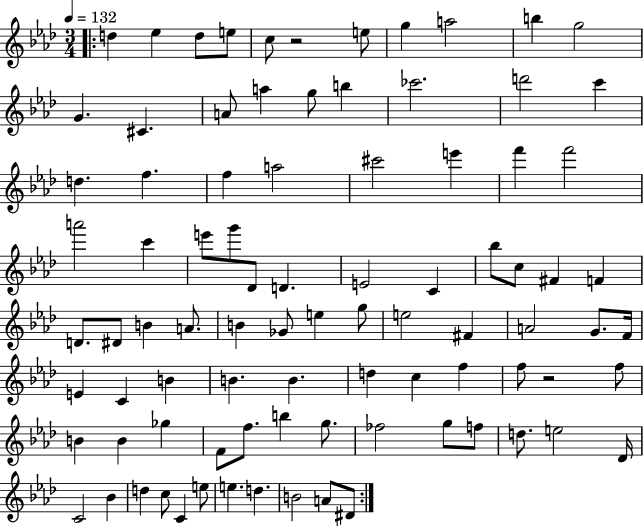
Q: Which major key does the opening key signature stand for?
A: Ab major